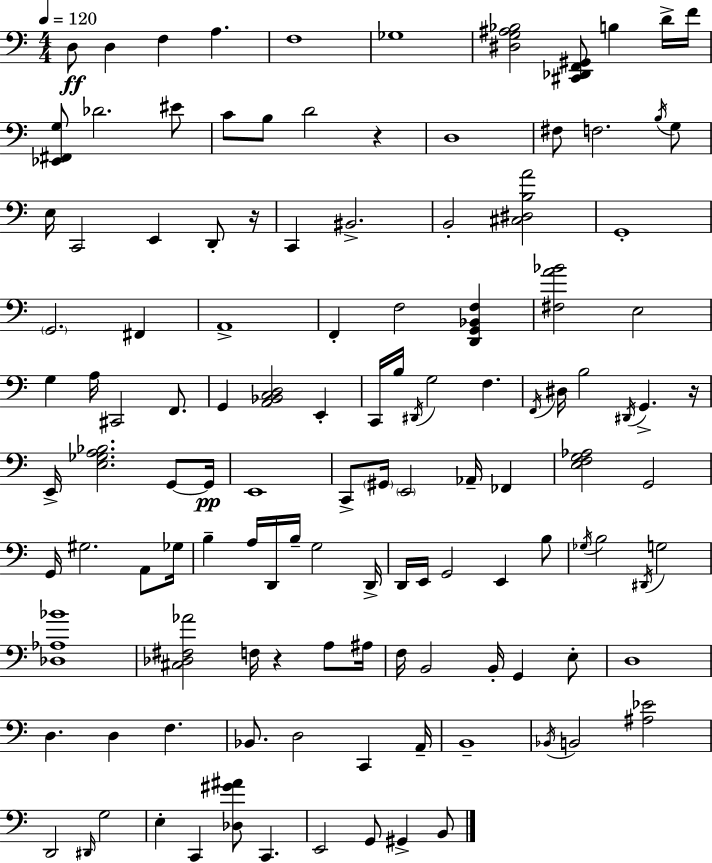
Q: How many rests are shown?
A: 4